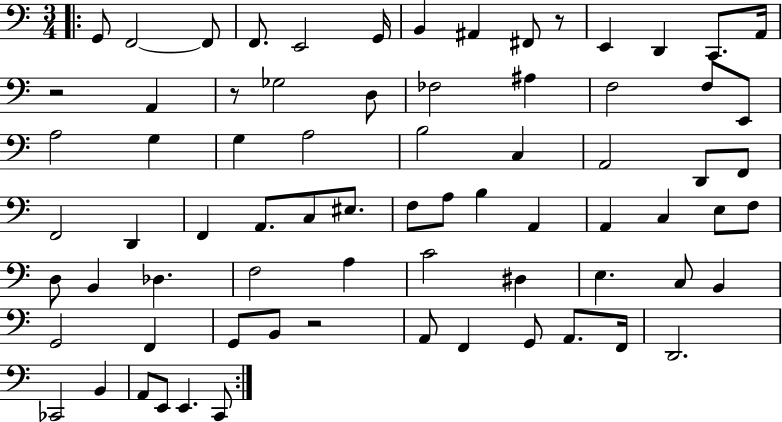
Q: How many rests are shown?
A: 4